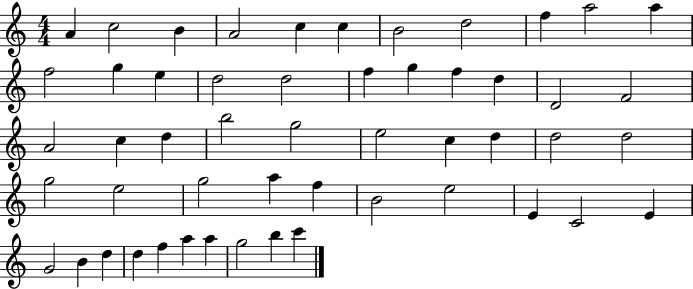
{
  \clef treble
  \numericTimeSignature
  \time 4/4
  \key c \major
  a'4 c''2 b'4 | a'2 c''4 c''4 | b'2 d''2 | f''4 a''2 a''4 | \break f''2 g''4 e''4 | d''2 d''2 | f''4 g''4 f''4 d''4 | d'2 f'2 | \break a'2 c''4 d''4 | b''2 g''2 | e''2 c''4 d''4 | d''2 d''2 | \break g''2 e''2 | g''2 a''4 f''4 | b'2 e''2 | e'4 c'2 e'4 | \break g'2 b'4 d''4 | d''4 f''4 a''4 a''4 | g''2 b''4 c'''4 | \bar "|."
}